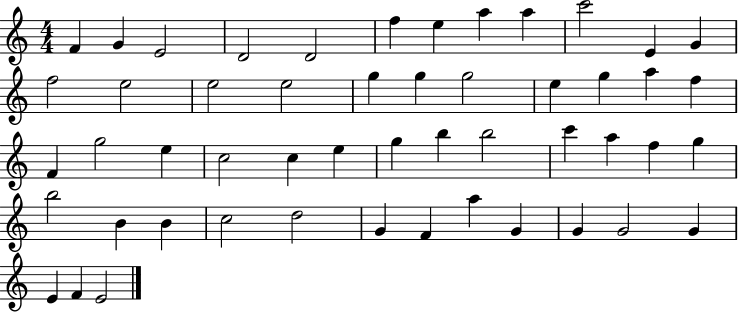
{
  \clef treble
  \numericTimeSignature
  \time 4/4
  \key c \major
  f'4 g'4 e'2 | d'2 d'2 | f''4 e''4 a''4 a''4 | c'''2 e'4 g'4 | \break f''2 e''2 | e''2 e''2 | g''4 g''4 g''2 | e''4 g''4 a''4 f''4 | \break f'4 g''2 e''4 | c''2 c''4 e''4 | g''4 b''4 b''2 | c'''4 a''4 f''4 g''4 | \break b''2 b'4 b'4 | c''2 d''2 | g'4 f'4 a''4 g'4 | g'4 g'2 g'4 | \break e'4 f'4 e'2 | \bar "|."
}